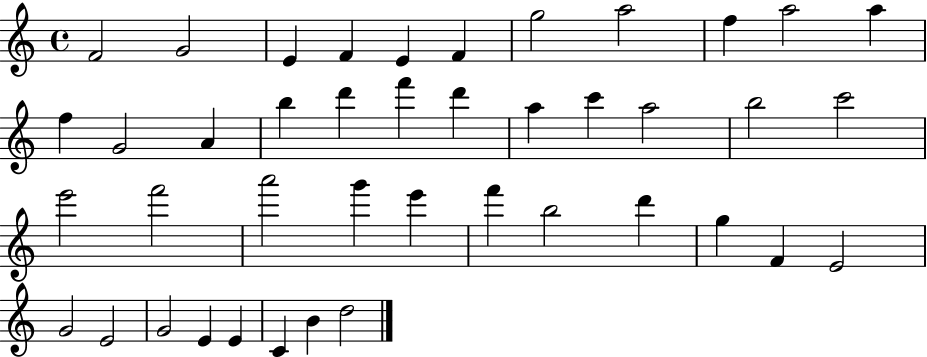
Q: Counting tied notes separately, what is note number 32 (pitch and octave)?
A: G5